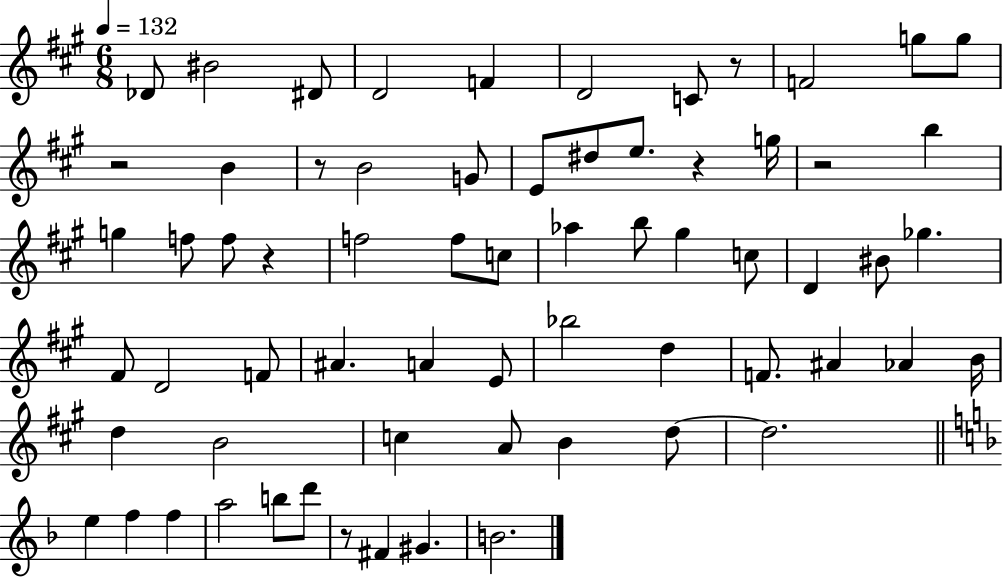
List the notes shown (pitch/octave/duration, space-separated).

Db4/e B#4/h D#4/e D4/h F4/q D4/h C4/e R/e F4/h G5/e G5/e R/h B4/q R/e B4/h G4/e E4/e D#5/e E5/e. R/q G5/s R/h B5/q G5/q F5/e F5/e R/q F5/h F5/e C5/e Ab5/q B5/e G#5/q C5/e D4/q B#4/e Gb5/q. F#4/e D4/h F4/e A#4/q. A4/q E4/e Bb5/h D5/q F4/e. A#4/q Ab4/q B4/s D5/q B4/h C5/q A4/e B4/q D5/e D5/h. E5/q F5/q F5/q A5/h B5/e D6/e R/e F#4/q G#4/q. B4/h.